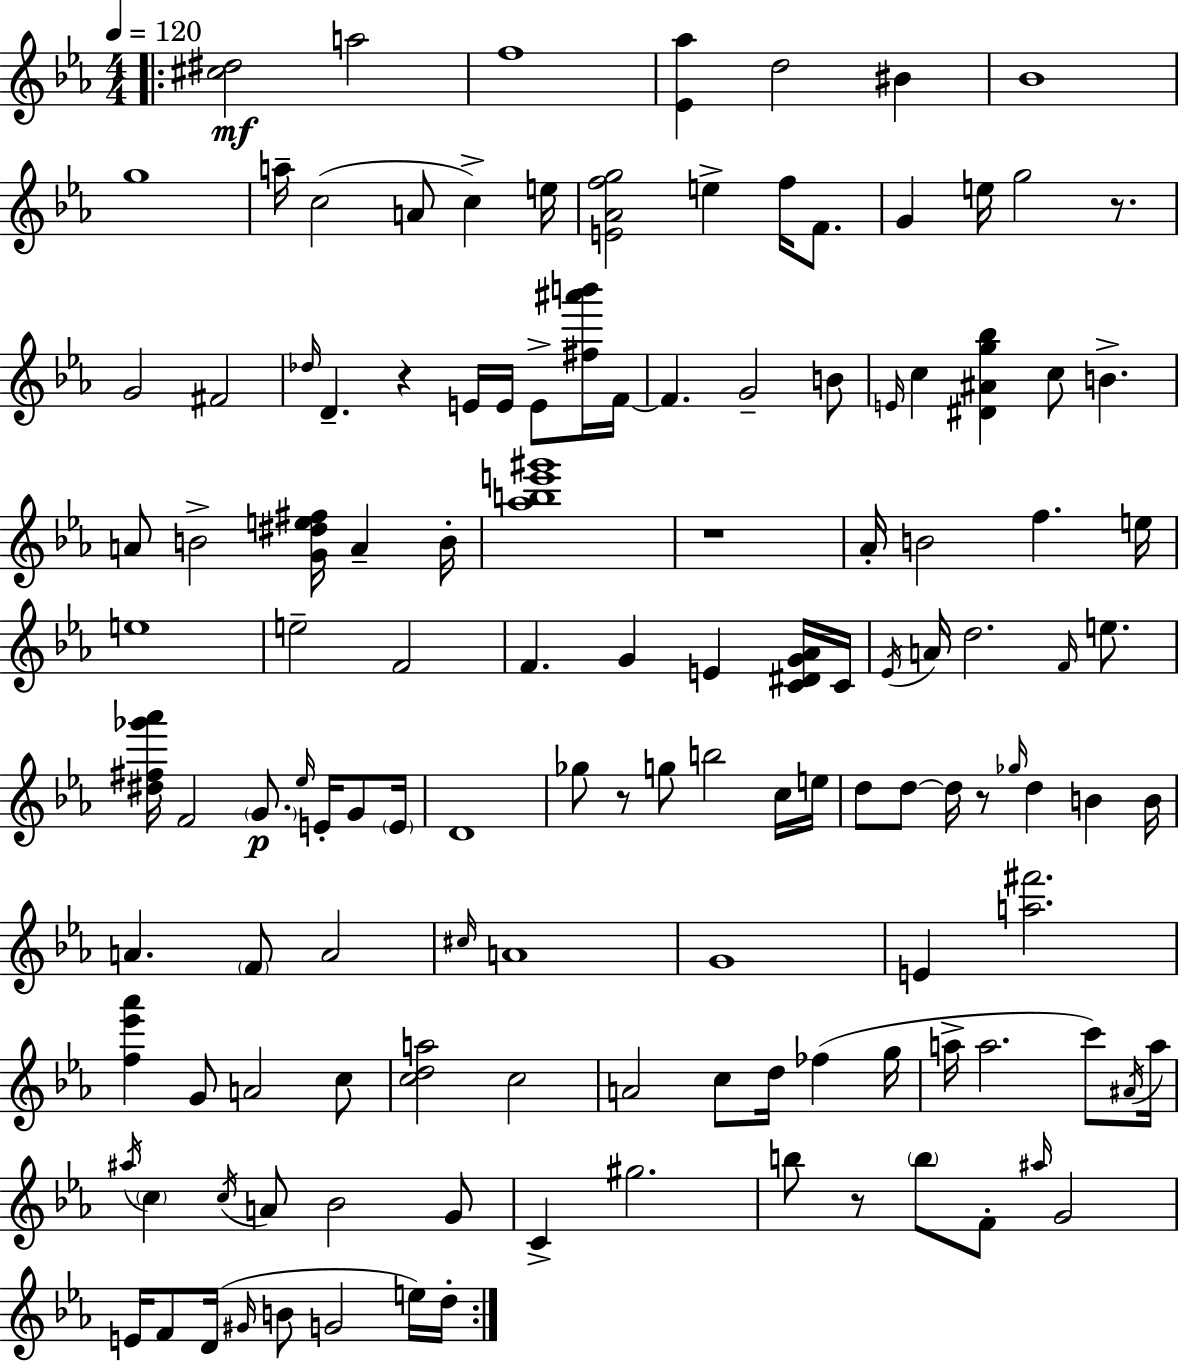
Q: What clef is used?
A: treble